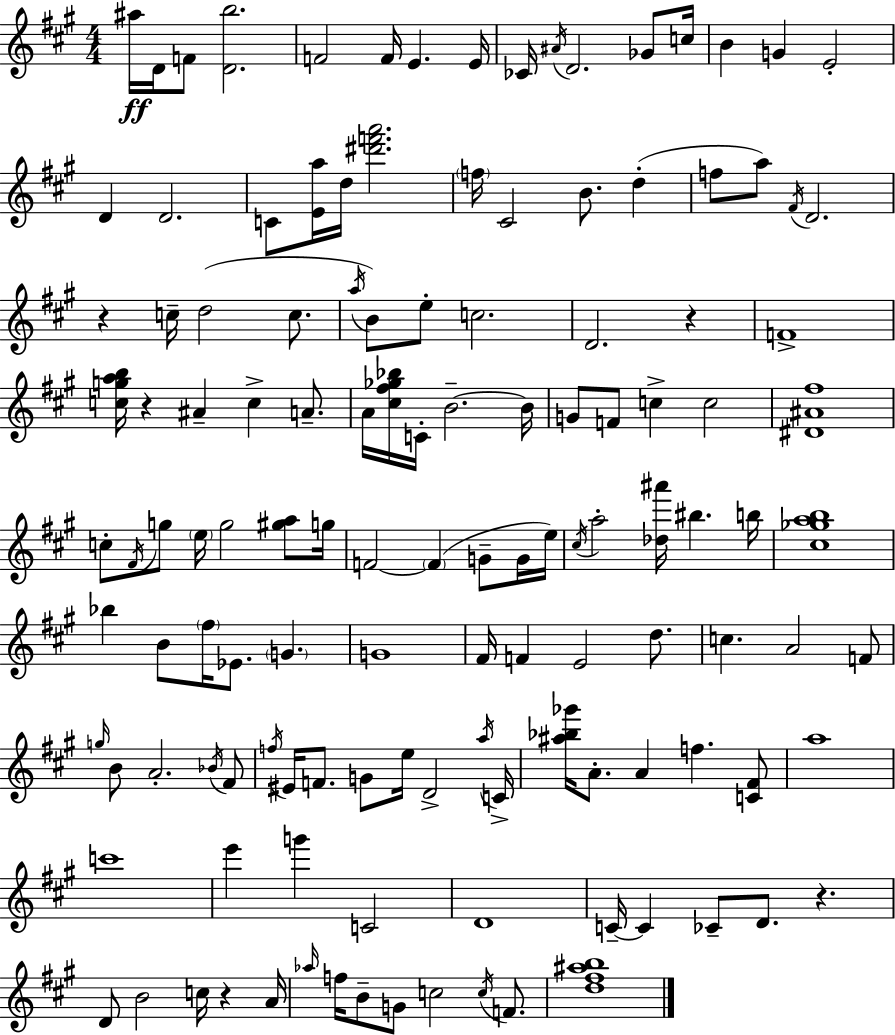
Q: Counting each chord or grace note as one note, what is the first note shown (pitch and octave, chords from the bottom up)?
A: A#5